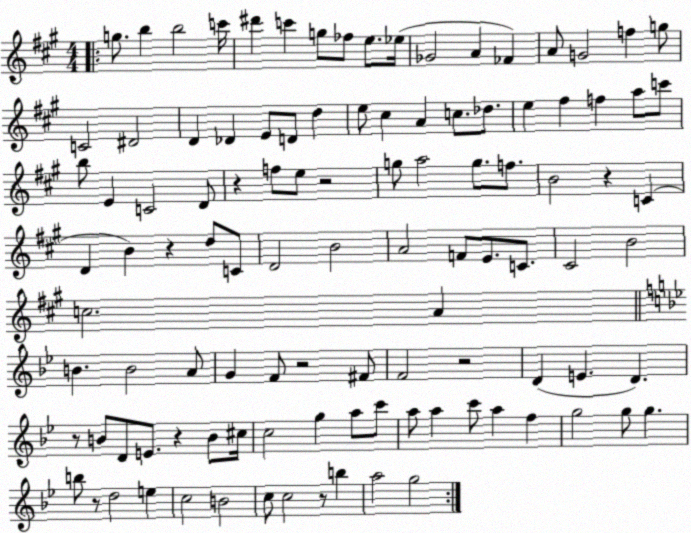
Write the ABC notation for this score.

X:1
T:
M:4/4
L:1/8
K:A
|: =g3/2 b2 b4 =c'/2 | ^d'2 =c'2 =g _f e3/2 (_e/2 | _G4 A2 _F2) | A =G4 =f2 =g |
=C4 ^D4 | D2 _D2 E =D =d2 | e c2 A2 =c3/2 _d3/2 | e2 f2 =f2 a =c' |
b E2 =C4 D | z2 =f e z4 | =g a4 =g3/2 =f3/2 | B4 z2 (=C2 |
D2 B2) z2 d =C | D4 B4 | A4 =F E3/2 =C3/2 | C4 B4 |
=c6 A2 ||
K:Bb
=B3 =B4 A | G2 F z4 ^F | F4 z4 | (D2 =E3 D3) |
z =B D =E3/2 z2 =B ^c/2 | c4 g2 a c' | a a2 c' a2 f2 | g4 g g3 |
=b z d4 =e2 | c4 =B4 | c c4 z =b2 | a4 g4 :|